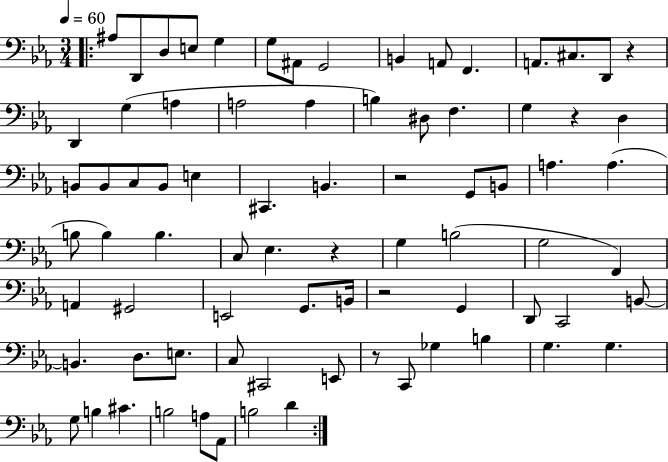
A#3/e D2/e D3/e E3/e G3/q G3/e A#2/e G2/h B2/q A2/e F2/q. A2/e. C#3/e. D2/e R/q D2/q G3/q A3/q A3/h A3/q B3/q D#3/e F3/q. G3/q R/q D3/q B2/e B2/e C3/e B2/e E3/q C#2/q. B2/q. R/h G2/e B2/e A3/q. A3/q. B3/e B3/q B3/q. C3/e Eb3/q. R/q G3/q B3/h G3/h F2/q A2/q G#2/h E2/h G2/e. B2/s R/h G2/q D2/e C2/h B2/e B2/q. D3/e. E3/e. C3/e C#2/h E2/e R/e C2/e Gb3/q B3/q G3/q. G3/q. G3/e B3/q C#4/q. B3/h A3/e Ab2/e B3/h D4/q